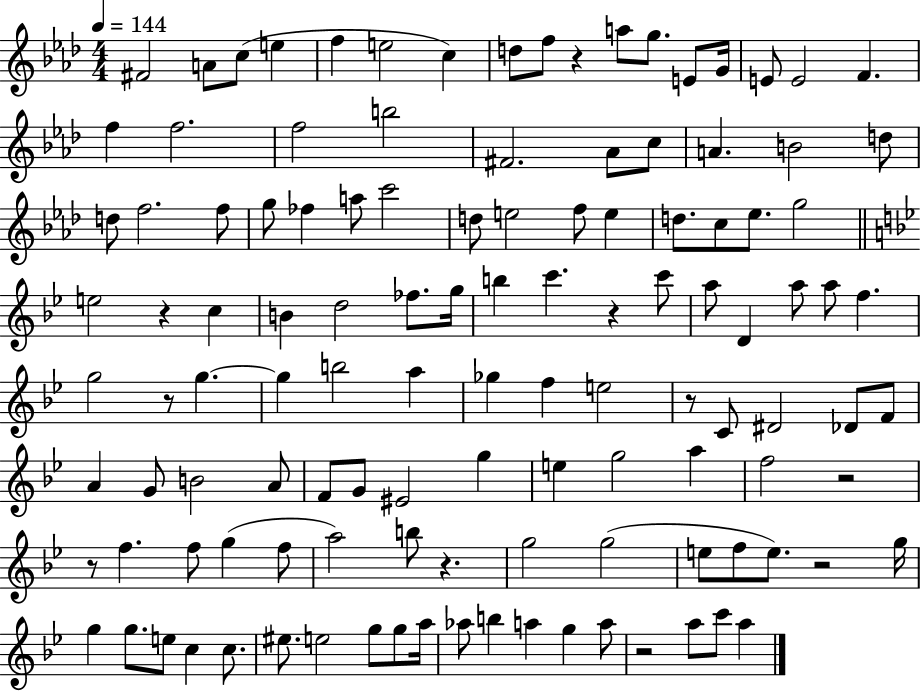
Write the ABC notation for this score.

X:1
T:
M:4/4
L:1/8
Q:1/4=144
K:Ab
^F4 =A (c =e2 | f2 =e4 c2) | =d f z2 =a g3/2 =E G/2 | =E =E4 F3 |
f2 f6 | f4 =b4 | ^F6 A c | =A3 =B4 =d |
=d f6 f | g _f2 =a c'4 | =d =e4 f =e2 | =d3/2 c e3/2 g4 ||
K:Gm
=e4 z2 c2 | =B2 d4 _f3/2 g/2 | =b2 c'3 z2 c' | a D2 a a f3 |
g4 z g3- | g2 =b4 a2 | _g2 f2 =e4 | z C ^D4 _D F |
A2 G =B4 A | F G ^E4 g2 | =e2 g4 a2 | f4 z4 |
z f3 f (g2 f | a4) =b z3 | g4 (g4 | =e f =e3/2) z4 g/2 |
g2 g3/2 =e c2 c3/2 | ^e3/2 =e4 g g a/2 | _a =b2 =a2 g2 =a | z4 a c' a2 |]